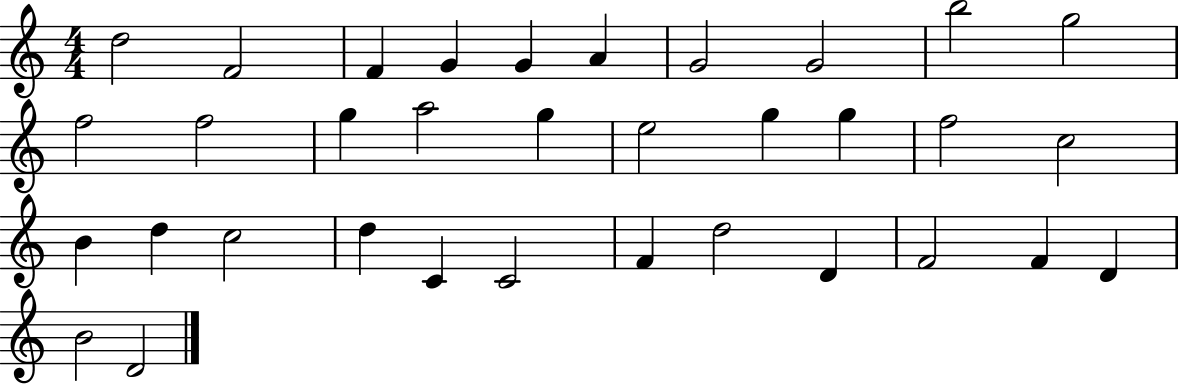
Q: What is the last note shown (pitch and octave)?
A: D4